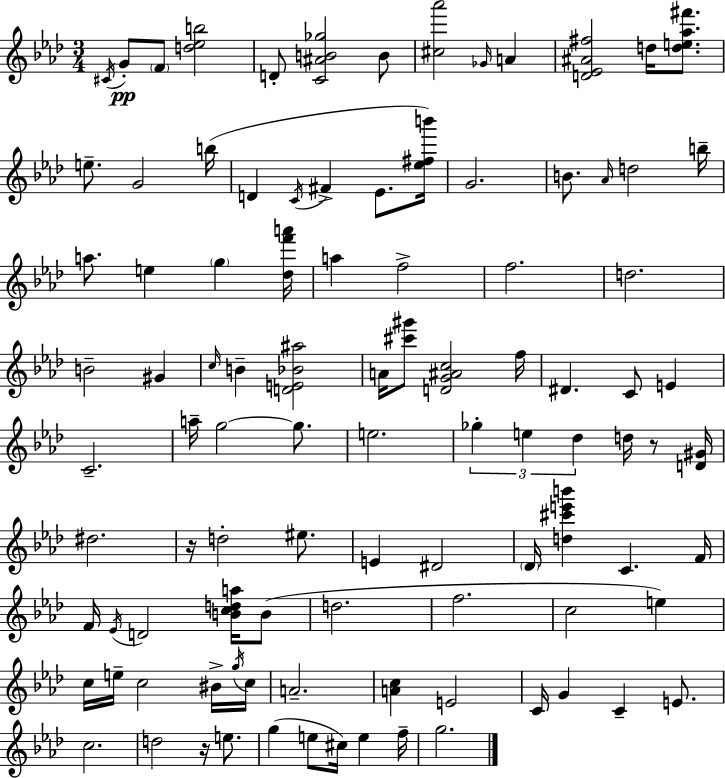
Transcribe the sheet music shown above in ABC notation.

X:1
T:
M:3/4
L:1/8
K:Ab
{/^C/2} !pp!.G F [=de=b]4 | .=D [C^A=B_g]4 =B | [^ca']4 {_G/2} =A2 | [=DE^A^f]4 =d/2 [=d=e_a^f']3/2 |
!tenuto!=e3/2 G4 (=b/2 | =D2 {/C/2} !accent!^F2 E3/2 [e^f=b']/2) | G6 | =B3/2 {A/2} =d4 !tenuto!=b/2 |
=a3/2 =e2 g2 [df'=a']/2 | =a2 !accent!f4 | f6 | =d6 |
!tenuto!=B4 ^G2 | {c/2} !tenuto!=B2 [=D=E_B^a]4 | =A/2 [^c'^g'] [=D=G^A=c]4 f/2 | ^D3 C =E2 |
!tenuto!C6 | !tenuto!=a/2 g4- g3/2 | =e6 | (3._g2 =e2 d2 =d/2 z [=D^G]/2 |
^d6 | z/2 .=d4 ^e3/2 | =E2 ^D4 | D/2 [=d^c'=e'=b']2 =C3 F/2 |
F/2 {/E/2} =D4 [=Bc=d=a]/2 (=B | =d6 | f6 | c4 =e2) |
c/2 !tenuto!=e/2 c4 !accent!^B/2 {/g/2} c/2 | !tenuto!=A6 | [=Ac]2 =E4 | C/2 G2 !tenuto!C2 =E3/2 |
c6 | =d4 z/2 =e3/2 | (g2 =e ^c/2) =e2 !tenuto!f/2 | g6 |]